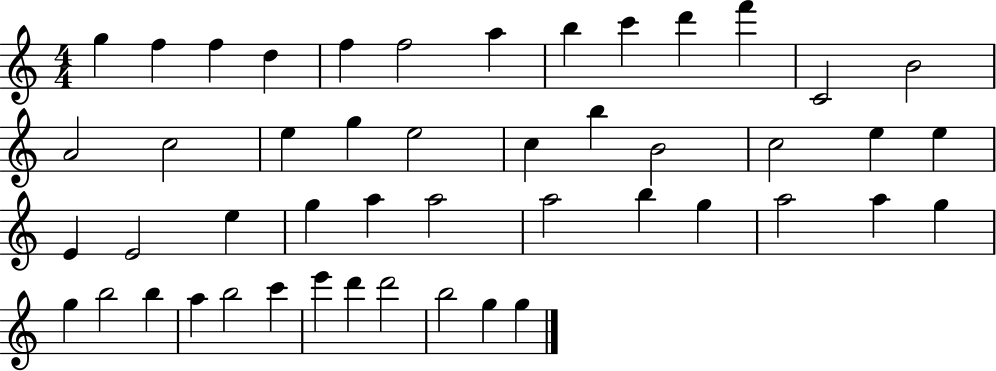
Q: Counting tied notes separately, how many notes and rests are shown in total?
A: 48